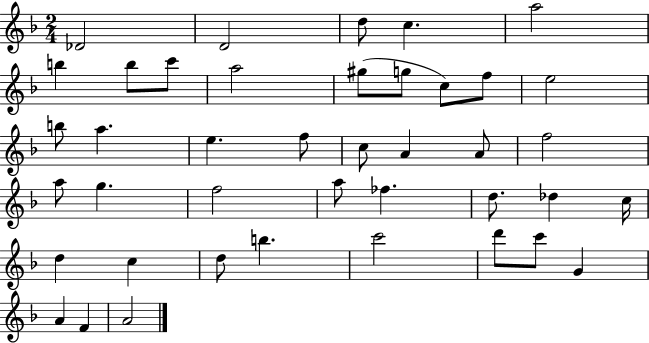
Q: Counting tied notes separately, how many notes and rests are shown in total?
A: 41